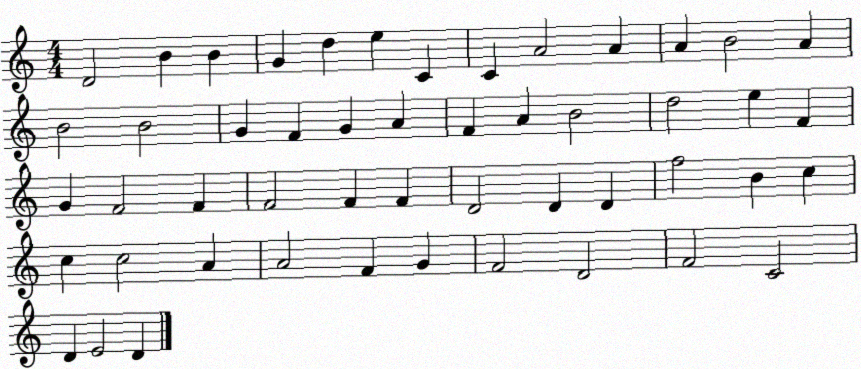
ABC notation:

X:1
T:
M:4/4
L:1/8
K:C
D4 B2 B2 | G2 d2 e2 C2 | C2 A4 A2 | A2 B4 A2 |
B4 B4 | G2 F2 G2 A2 | F2 A2 B4 | d4 e2 F2 |
G2 F4 F2 | F4 F2 F2 | D4 D2 D2 | f4 B2 c2 |
c2 c4 A2 | A4 F2 G2 | F4 D4 | F4 C4 |
D2 E4 D2 |]